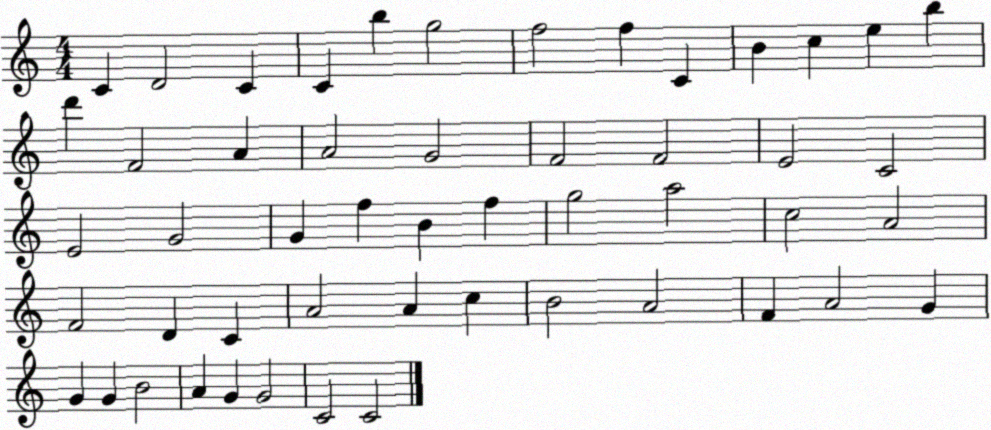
X:1
T:
M:4/4
L:1/8
K:C
C2 D4 C2 | C2 b2 g4 | f4 f2 C2 | B2 c2 e2 b2 |
d'2 F4 A2 | A4 G4 | F4 F4 | E4 C4 |
E4 G4 | G2 f2 B2 f2 | g4 a4 | c4 A4 |
F4 D2 C2 | A4 A2 c2 | B4 A4 | F2 A4 G2 |
G2 G2 B4 | A2 G2 G4 | C4 C4 |]